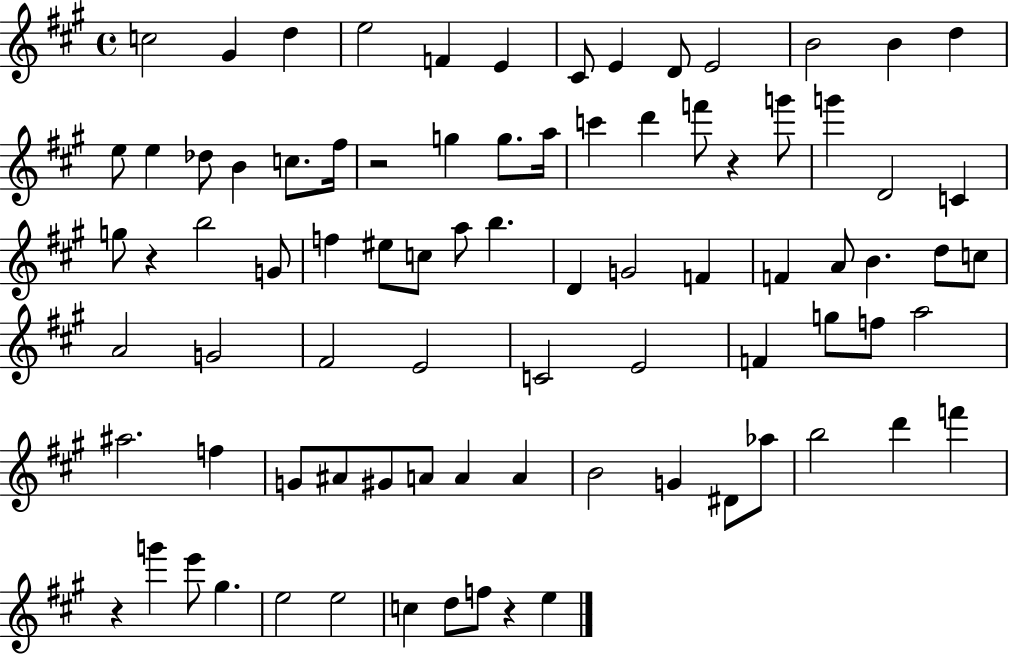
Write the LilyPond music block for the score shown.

{
  \clef treble
  \time 4/4
  \defaultTimeSignature
  \key a \major
  c''2 gis'4 d''4 | e''2 f'4 e'4 | cis'8 e'4 d'8 e'2 | b'2 b'4 d''4 | \break e''8 e''4 des''8 b'4 c''8. fis''16 | r2 g''4 g''8. a''16 | c'''4 d'''4 f'''8 r4 g'''8 | g'''4 d'2 c'4 | \break g''8 r4 b''2 g'8 | f''4 eis''8 c''8 a''8 b''4. | d'4 g'2 f'4 | f'4 a'8 b'4. d''8 c''8 | \break a'2 g'2 | fis'2 e'2 | c'2 e'2 | f'4 g''8 f''8 a''2 | \break ais''2. f''4 | g'8 ais'8 gis'8 a'8 a'4 a'4 | b'2 g'4 dis'8 aes''8 | b''2 d'''4 f'''4 | \break r4 g'''4 e'''8 gis''4. | e''2 e''2 | c''4 d''8 f''8 r4 e''4 | \bar "|."
}